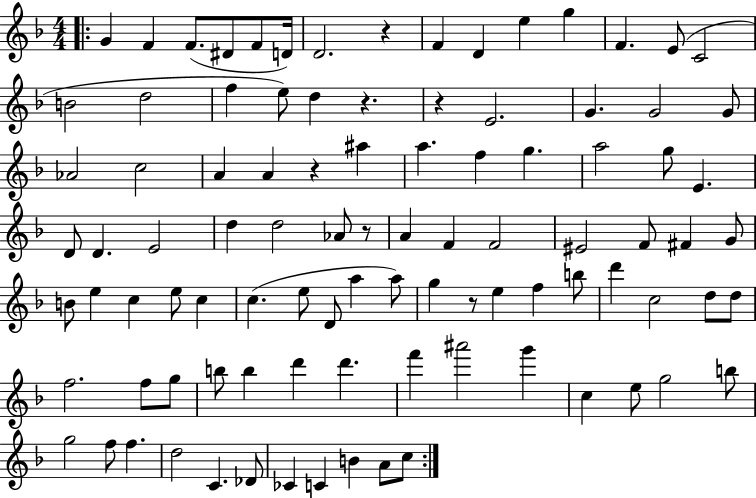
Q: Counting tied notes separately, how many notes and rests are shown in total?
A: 96